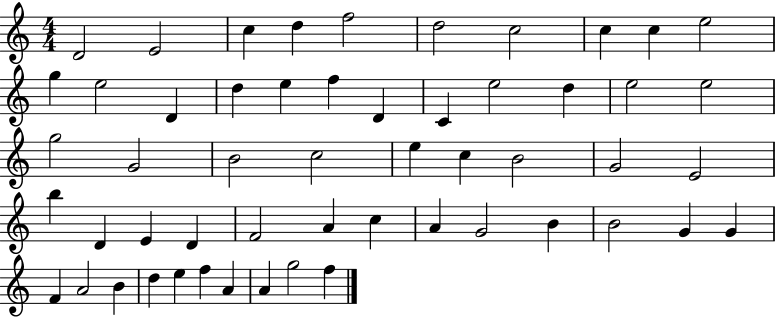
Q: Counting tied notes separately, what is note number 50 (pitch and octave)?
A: F5